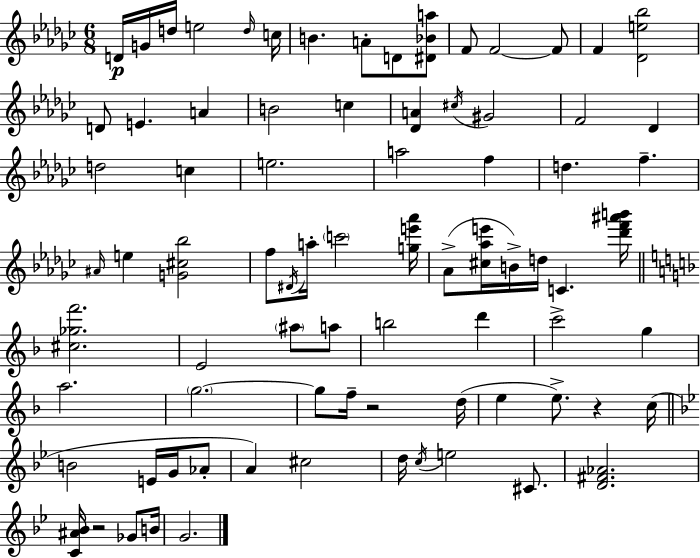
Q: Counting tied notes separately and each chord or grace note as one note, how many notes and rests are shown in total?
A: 80